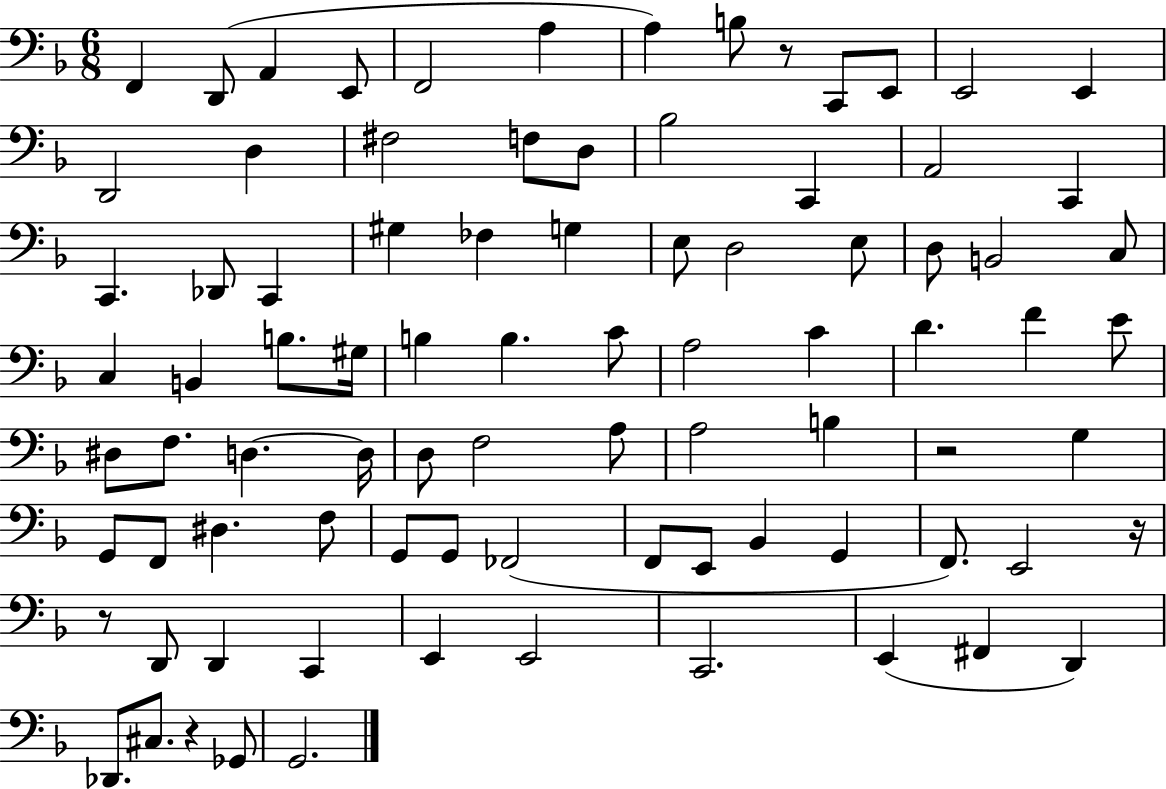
F2/q D2/e A2/q E2/e F2/h A3/q A3/q B3/e R/e C2/e E2/e E2/h E2/q D2/h D3/q F#3/h F3/e D3/e Bb3/h C2/q A2/h C2/q C2/q. Db2/e C2/q G#3/q Fb3/q G3/q E3/e D3/h E3/e D3/e B2/h C3/e C3/q B2/q B3/e. G#3/s B3/q B3/q. C4/e A3/h C4/q D4/q. F4/q E4/e D#3/e F3/e. D3/q. D3/s D3/e F3/h A3/e A3/h B3/q R/h G3/q G2/e F2/e D#3/q. F3/e G2/e G2/e Fb2/h F2/e E2/e Bb2/q G2/q F2/e. E2/h R/s R/e D2/e D2/q C2/q E2/q E2/h C2/h. E2/q F#2/q D2/q Db2/e. C#3/e. R/q Gb2/e G2/h.